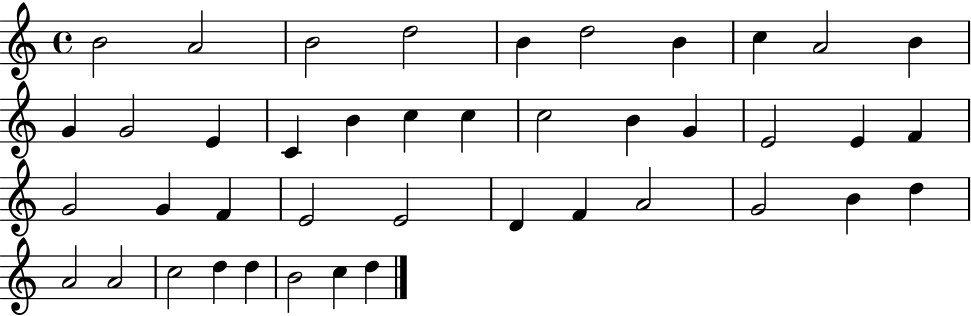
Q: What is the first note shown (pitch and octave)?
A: B4